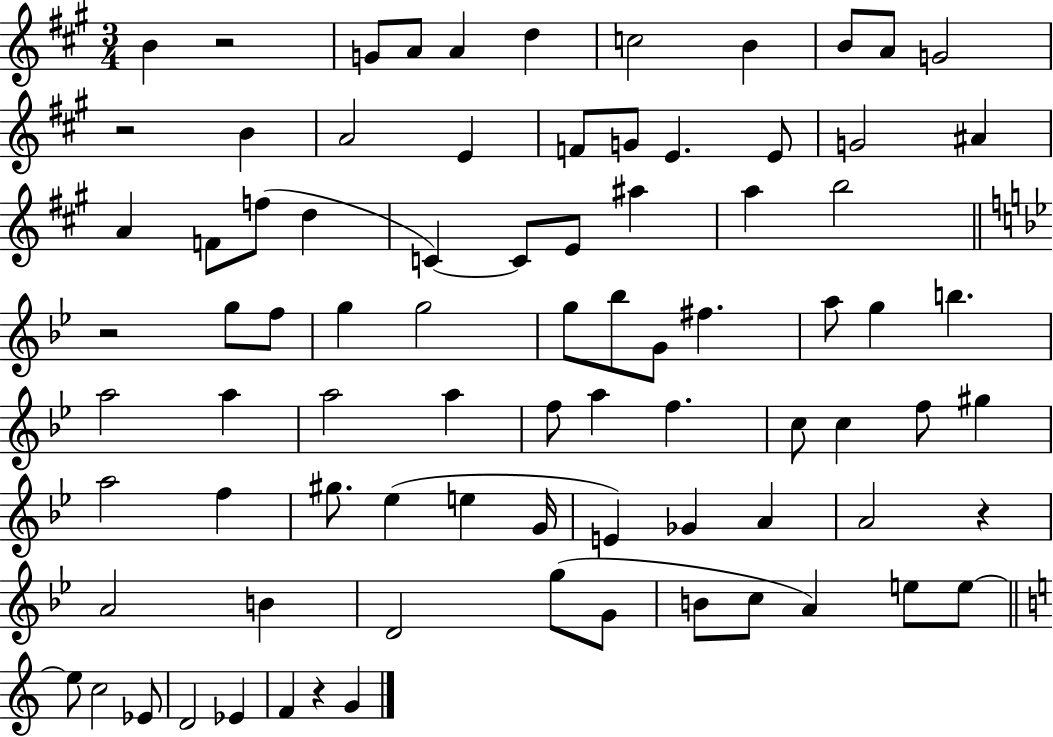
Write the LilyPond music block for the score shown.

{
  \clef treble
  \numericTimeSignature
  \time 3/4
  \key a \major
  b'4 r2 | g'8 a'8 a'4 d''4 | c''2 b'4 | b'8 a'8 g'2 | \break r2 b'4 | a'2 e'4 | f'8 g'8 e'4. e'8 | g'2 ais'4 | \break a'4 f'8 f''8( d''4 | c'4~) c'8 e'8 ais''4 | a''4 b''2 | \bar "||" \break \key bes \major r2 g''8 f''8 | g''4 g''2 | g''8 bes''8 g'8 fis''4. | a''8 g''4 b''4. | \break a''2 a''4 | a''2 a''4 | f''8 a''4 f''4. | c''8 c''4 f''8 gis''4 | \break a''2 f''4 | gis''8. ees''4( e''4 g'16 | e'4) ges'4 a'4 | a'2 r4 | \break a'2 b'4 | d'2 g''8( g'8 | b'8 c''8 a'4) e''8 e''8~ | \bar "||" \break \key c \major e''8 c''2 ees'8 | d'2 ees'4 | f'4 r4 g'4 | \bar "|."
}